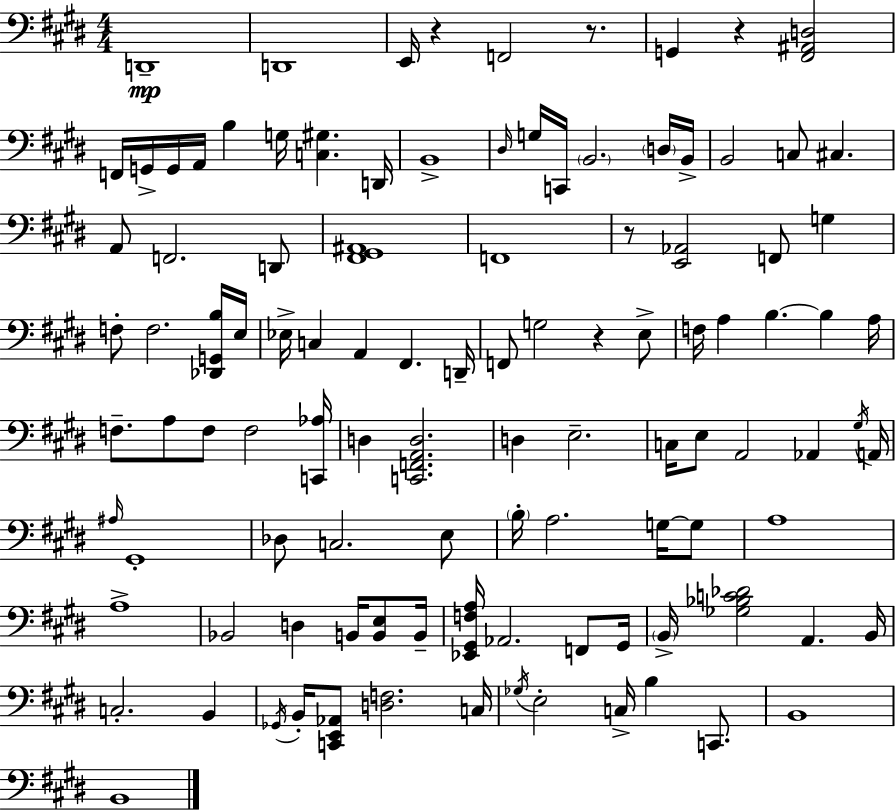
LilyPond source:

{
  \clef bass
  \numericTimeSignature
  \time 4/4
  \key e \major
  d,1--\mp | d,1 | e,16 r4 f,2 r8. | g,4 r4 <fis, ais, d>2 | \break f,16 g,16-> g,16 a,16 b4 g16 <c gis>4. d,16 | b,1-> | \grace { dis16 } g16 c,16 \parenthesize b,2. \parenthesize d16 b,16-> | b,2 c8 cis4. | \break a,8 f,2. d,8 | <fis, gis, ais,>1 | f,1 | r8 <e, aes,>2 f,8 g4 | \break f8-. f2. <des, g, b>16 e16 | ees16-> c4 a,4 fis,4. d,16-- | f,8 g2 r4 e8-> | f16 a4 b4.~ b4 a16 | \break f8.-- a8 f8 f2 <c, aes>16 | d4 <c, f, a, d>2. | d4 e2.-- | c16 e8 a,2 aes,4 \acciaccatura { gis16 } a,16 | \break \grace { ais16 } gis,1-. | des8 c2. e8 | \parenthesize b16-. a2. g16~ g8 | a1 | \break a1-> | bes,2 d4 b,16 <b, e>8 b,16-- | <ees, gis, f a>16 aes,2. f,8 gis,16 | \parenthesize b,16-> <ges bes c' des'>2 a,4. b,16 | \break c2.-. b,4 | \acciaccatura { ges,16 } b,16-. <c, e, aes,>8 <d f>2. c16 | \acciaccatura { ges16 } e2-. c16-> b4 c,8. | b,1 | \break b,1 | \bar "|."
}